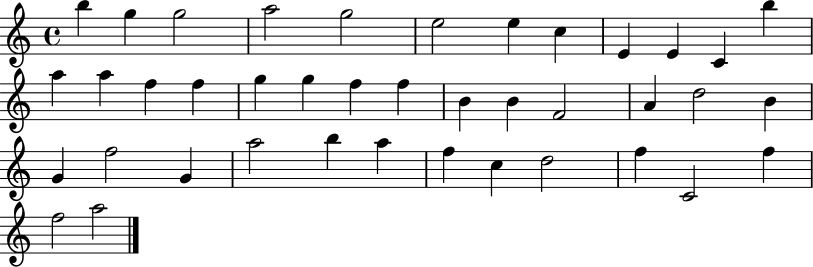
{
  \clef treble
  \time 4/4
  \defaultTimeSignature
  \key c \major
  b''4 g''4 g''2 | a''2 g''2 | e''2 e''4 c''4 | e'4 e'4 c'4 b''4 | \break a''4 a''4 f''4 f''4 | g''4 g''4 f''4 f''4 | b'4 b'4 f'2 | a'4 d''2 b'4 | \break g'4 f''2 g'4 | a''2 b''4 a''4 | f''4 c''4 d''2 | f''4 c'2 f''4 | \break f''2 a''2 | \bar "|."
}